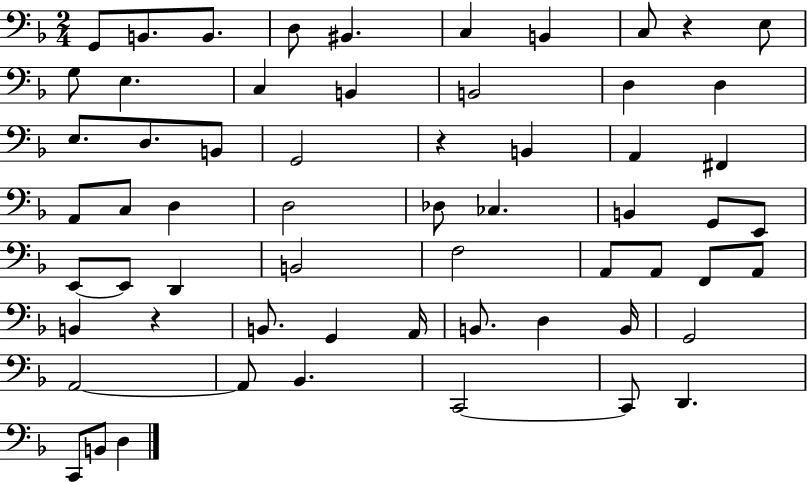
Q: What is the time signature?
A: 2/4